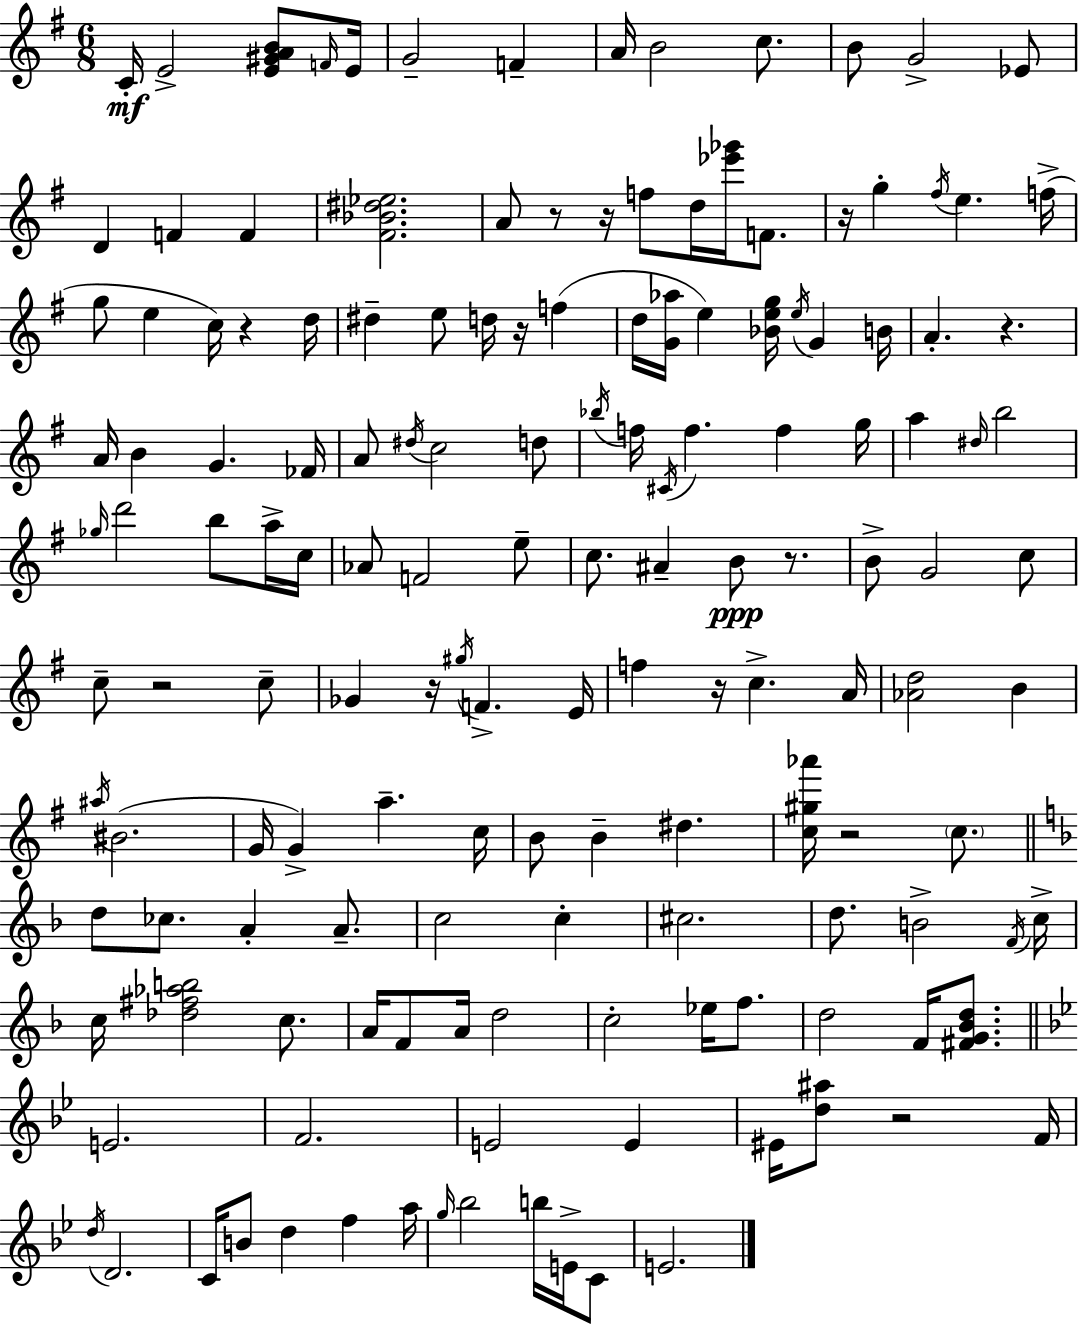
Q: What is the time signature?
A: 6/8